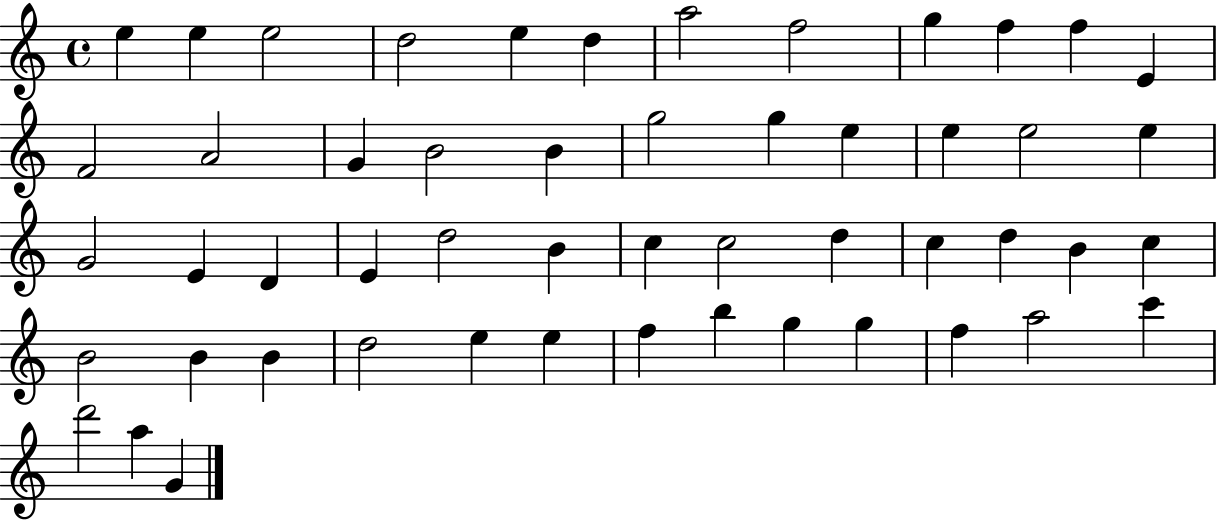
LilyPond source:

{
  \clef treble
  \time 4/4
  \defaultTimeSignature
  \key c \major
  e''4 e''4 e''2 | d''2 e''4 d''4 | a''2 f''2 | g''4 f''4 f''4 e'4 | \break f'2 a'2 | g'4 b'2 b'4 | g''2 g''4 e''4 | e''4 e''2 e''4 | \break g'2 e'4 d'4 | e'4 d''2 b'4 | c''4 c''2 d''4 | c''4 d''4 b'4 c''4 | \break b'2 b'4 b'4 | d''2 e''4 e''4 | f''4 b''4 g''4 g''4 | f''4 a''2 c'''4 | \break d'''2 a''4 g'4 | \bar "|."
}